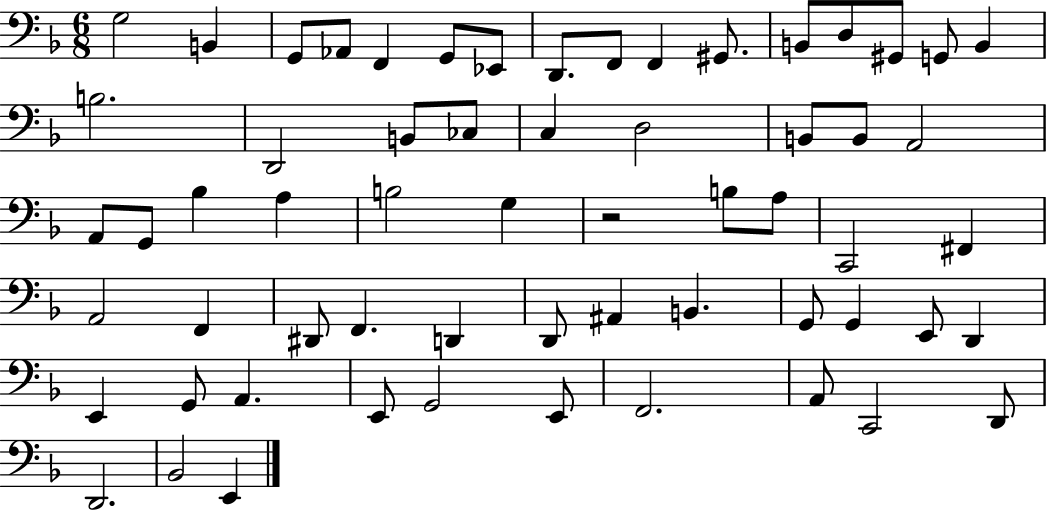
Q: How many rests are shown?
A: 1